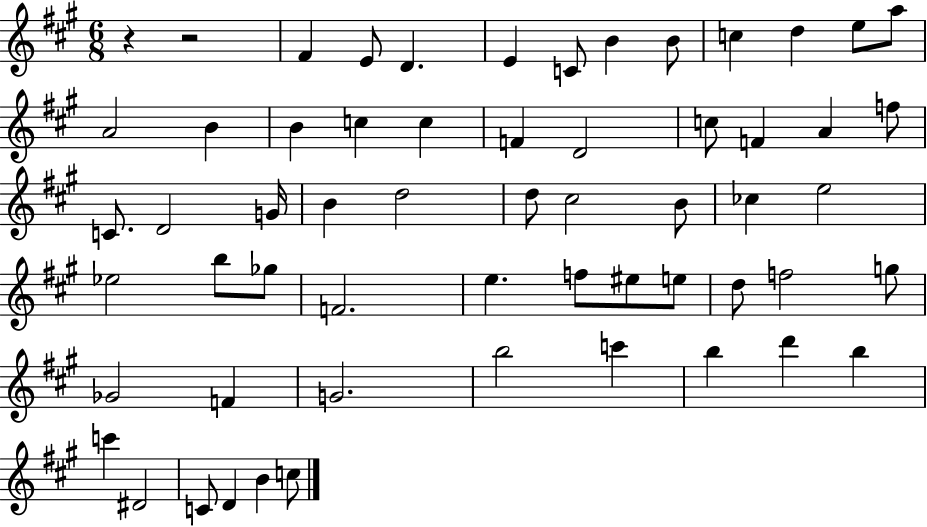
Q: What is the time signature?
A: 6/8